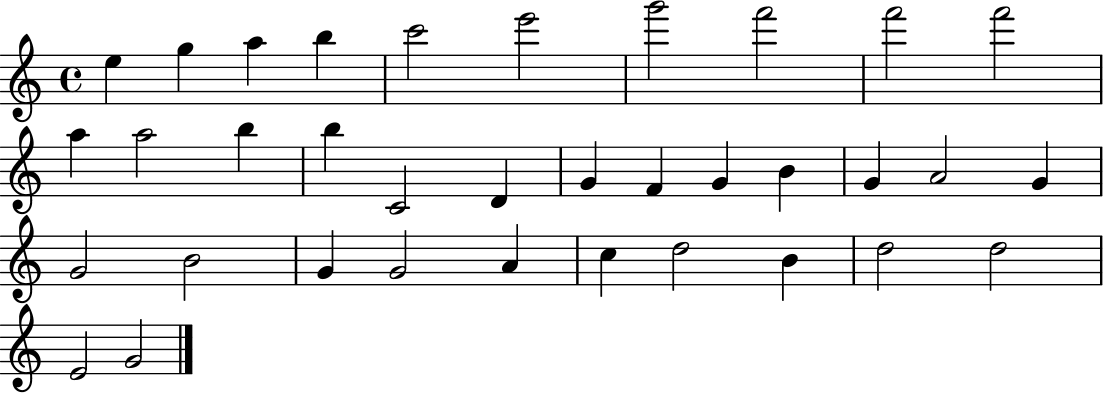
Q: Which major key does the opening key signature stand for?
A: C major